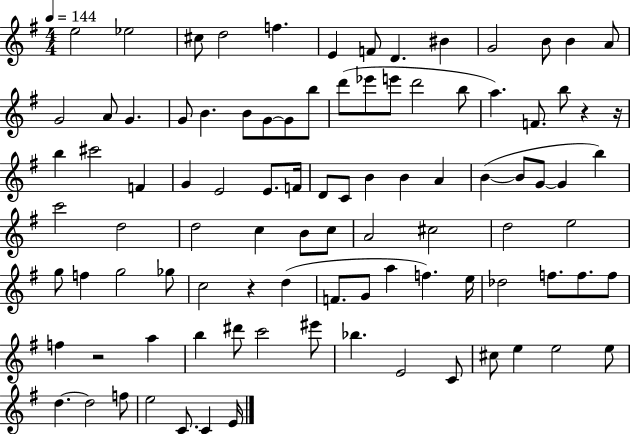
{
  \clef treble
  \numericTimeSignature
  \time 4/4
  \key g \major
  \tempo 4 = 144
  e''2 ees''2 | cis''8 d''2 f''4. | e'4 f'8 d'4. bis'4 | g'2 b'8 b'4 a'8 | \break g'2 a'8 g'4. | g'8 b'4. b'8 g'8~ g'8 b''8 | d'''8( ees'''8 e'''8 d'''2 b''8 | a''4.) f'8. b''8 r4 r16 | \break b''4 cis'''2 f'4 | g'4 e'2 e'8. f'16 | d'8 c'8 b'4 b'4 a'4 | b'4~( b'8 g'8~ g'4 b''4) | \break c'''2 d''2 | d''2 c''4 b'8 c''8 | a'2 cis''2 | d''2 e''2 | \break g''8 f''4 g''2 ges''8 | c''2 r4 d''4( | f'8. g'8 a''4 f''4.) e''16 | des''2 f''8. f''8. f''8 | \break f''4 r2 a''4 | b''4 dis'''8 c'''2 eis'''8 | bes''4. e'2 c'8 | cis''8 e''4 e''2 e''8 | \break d''4.~ d''2 f''8 | e''2 c'8. c'4 e'16 | \bar "|."
}